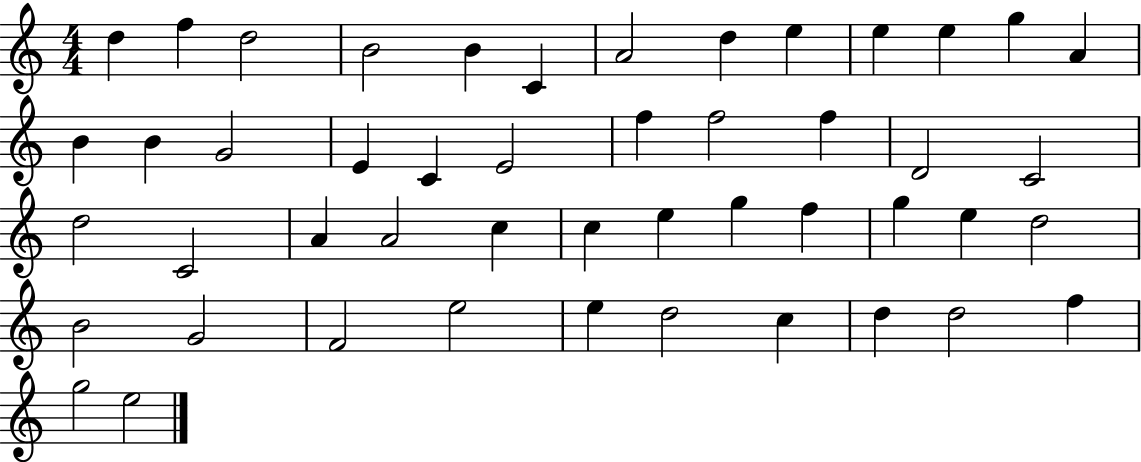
X:1
T:
M:4/4
L:1/8
K:C
d2 f2 d4 | B4 B2 C2 | A4 d2 e2 | e2 e2 g2 A2 |
B2 B2 G4 | E2 C2 E4 | f2 f4 f2 | D4 C4 |
d4 C4 | A2 A4 c2 | c2 e2 g2 f2 | g2 e2 d4 |
B4 G4 | F4 e4 | e2 d4 c2 | d2 d4 f2 |
g4 e4 |]